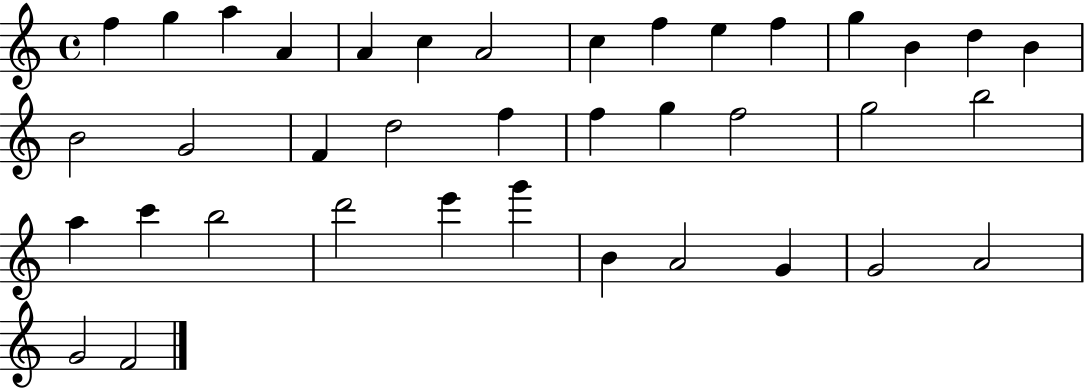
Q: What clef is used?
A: treble